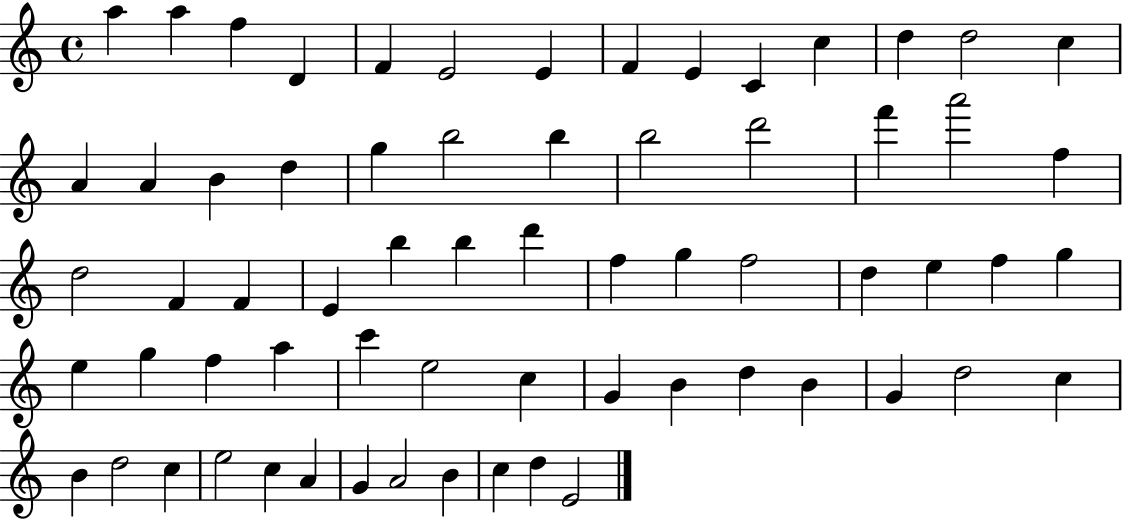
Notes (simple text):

A5/q A5/q F5/q D4/q F4/q E4/h E4/q F4/q E4/q C4/q C5/q D5/q D5/h C5/q A4/q A4/q B4/q D5/q G5/q B5/h B5/q B5/h D6/h F6/q A6/h F5/q D5/h F4/q F4/q E4/q B5/q B5/q D6/q F5/q G5/q F5/h D5/q E5/q F5/q G5/q E5/q G5/q F5/q A5/q C6/q E5/h C5/q G4/q B4/q D5/q B4/q G4/q D5/h C5/q B4/q D5/h C5/q E5/h C5/q A4/q G4/q A4/h B4/q C5/q D5/q E4/h